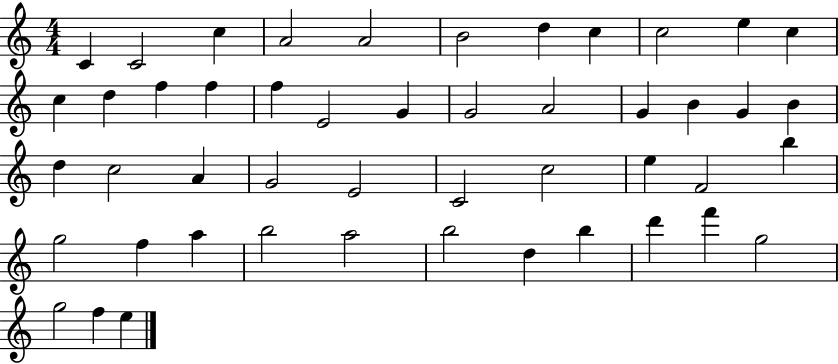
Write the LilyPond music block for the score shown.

{
  \clef treble
  \numericTimeSignature
  \time 4/4
  \key c \major
  c'4 c'2 c''4 | a'2 a'2 | b'2 d''4 c''4 | c''2 e''4 c''4 | \break c''4 d''4 f''4 f''4 | f''4 e'2 g'4 | g'2 a'2 | g'4 b'4 g'4 b'4 | \break d''4 c''2 a'4 | g'2 e'2 | c'2 c''2 | e''4 f'2 b''4 | \break g''2 f''4 a''4 | b''2 a''2 | b''2 d''4 b''4 | d'''4 f'''4 g''2 | \break g''2 f''4 e''4 | \bar "|."
}